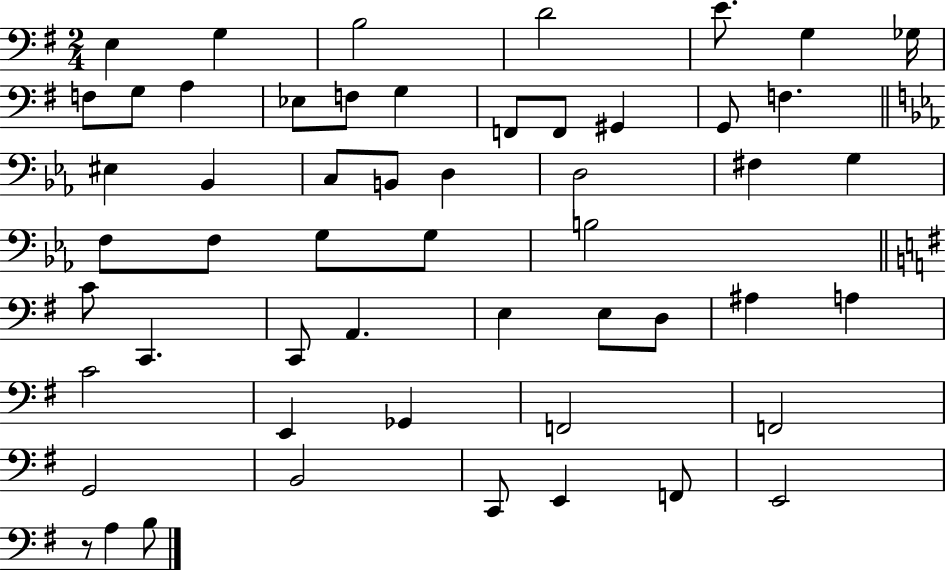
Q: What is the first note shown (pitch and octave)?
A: E3